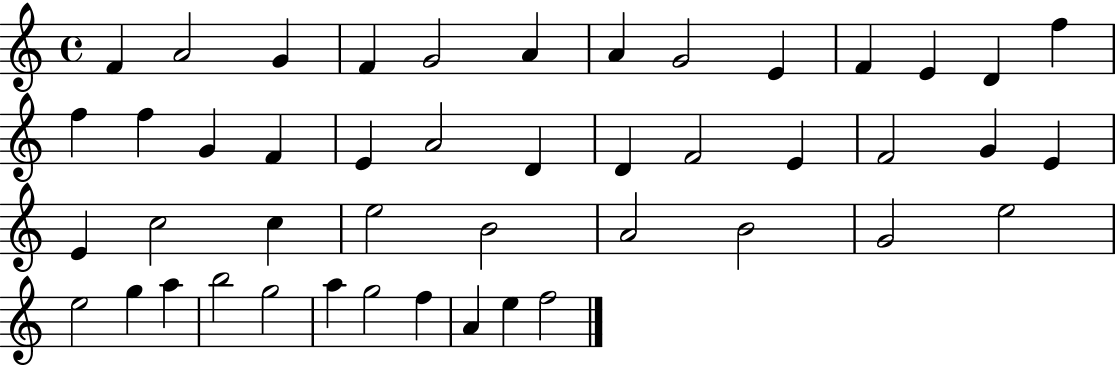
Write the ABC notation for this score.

X:1
T:
M:C
L:1/8
K:C
F2 A4 G2 | F2 G4 A2 | A2 G4 E2 | F2 E2 D2 f2 |
f2 f2 G2 F2 | E2 A4 D2 | D2 F4 E2 | F4 G2 E2 |
E2 c4 c2 | e4 B4 | A4 B4 | G4 e4 |
e4 g2 a2 | b4 g4 | a2 g4 f2 | A2 e2 f4 |]